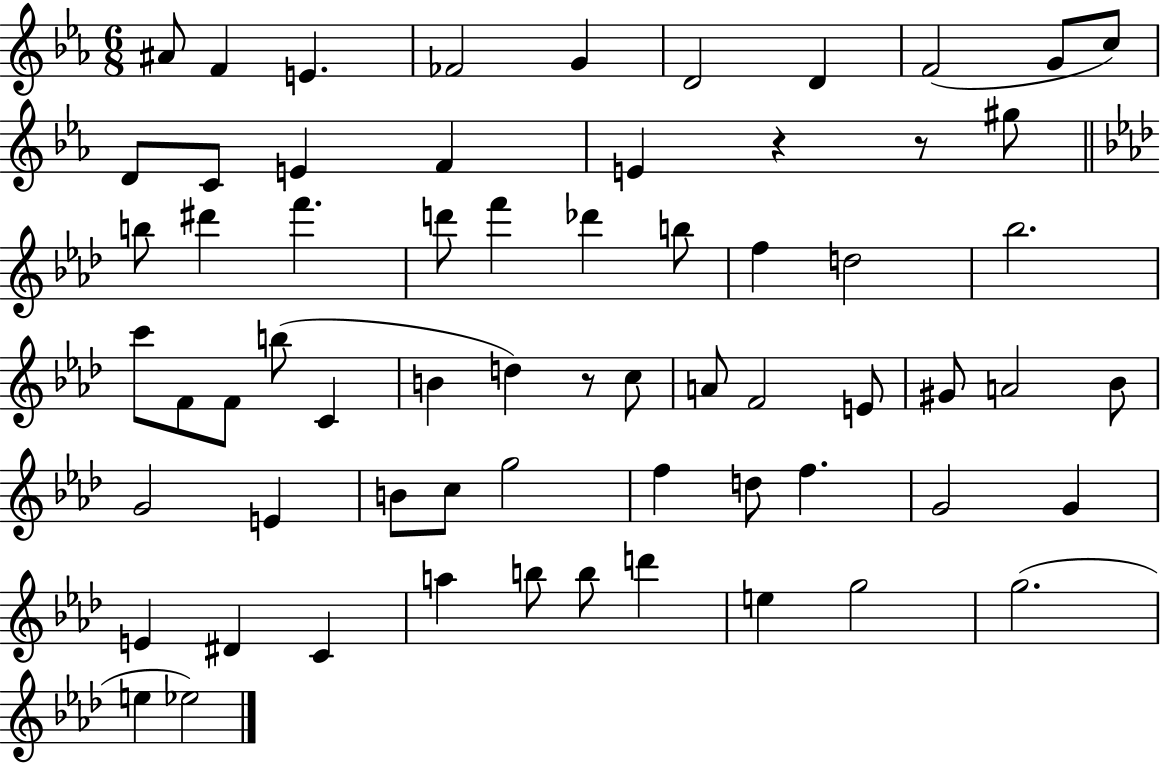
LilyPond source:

{
  \clef treble
  \numericTimeSignature
  \time 6/8
  \key ees \major
  ais'8 f'4 e'4. | fes'2 g'4 | d'2 d'4 | f'2( g'8 c''8) | \break d'8 c'8 e'4 f'4 | e'4 r4 r8 gis''8 | \bar "||" \break \key aes \major b''8 dis'''4 f'''4. | d'''8 f'''4 des'''4 b''8 | f''4 d''2 | bes''2. | \break c'''8 f'8 f'8 b''8( c'4 | b'4 d''4) r8 c''8 | a'8 f'2 e'8 | gis'8 a'2 bes'8 | \break g'2 e'4 | b'8 c''8 g''2 | f''4 d''8 f''4. | g'2 g'4 | \break e'4 dis'4 c'4 | a''4 b''8 b''8 d'''4 | e''4 g''2 | g''2.( | \break e''4 ees''2) | \bar "|."
}